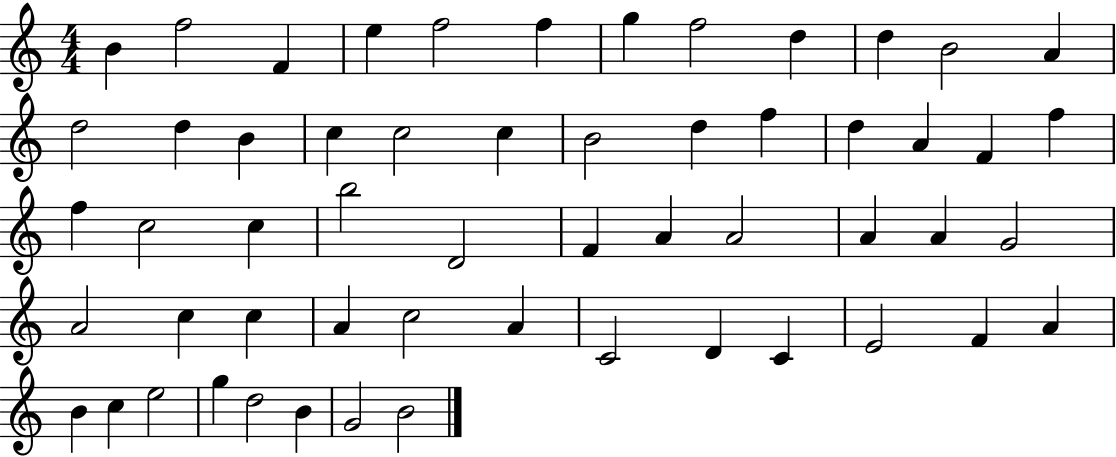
{
  \clef treble
  \numericTimeSignature
  \time 4/4
  \key c \major
  b'4 f''2 f'4 | e''4 f''2 f''4 | g''4 f''2 d''4 | d''4 b'2 a'4 | \break d''2 d''4 b'4 | c''4 c''2 c''4 | b'2 d''4 f''4 | d''4 a'4 f'4 f''4 | \break f''4 c''2 c''4 | b''2 d'2 | f'4 a'4 a'2 | a'4 a'4 g'2 | \break a'2 c''4 c''4 | a'4 c''2 a'4 | c'2 d'4 c'4 | e'2 f'4 a'4 | \break b'4 c''4 e''2 | g''4 d''2 b'4 | g'2 b'2 | \bar "|."
}